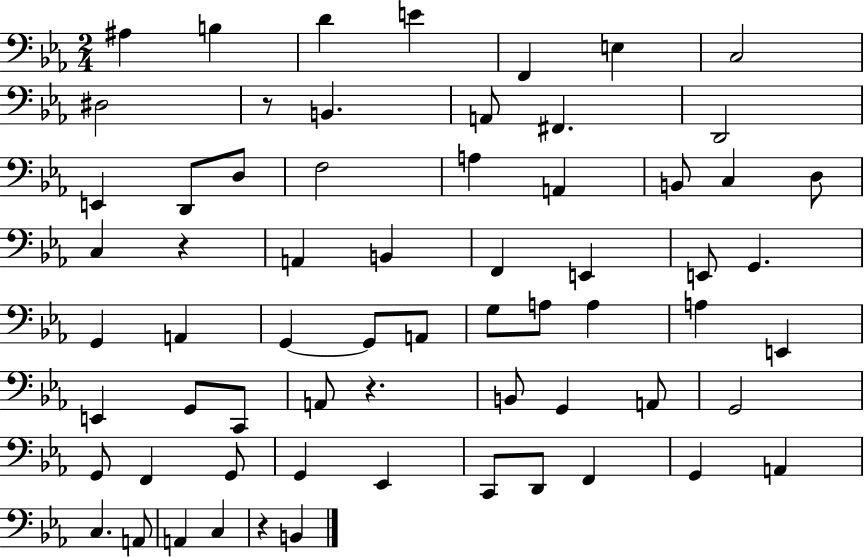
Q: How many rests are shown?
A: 4